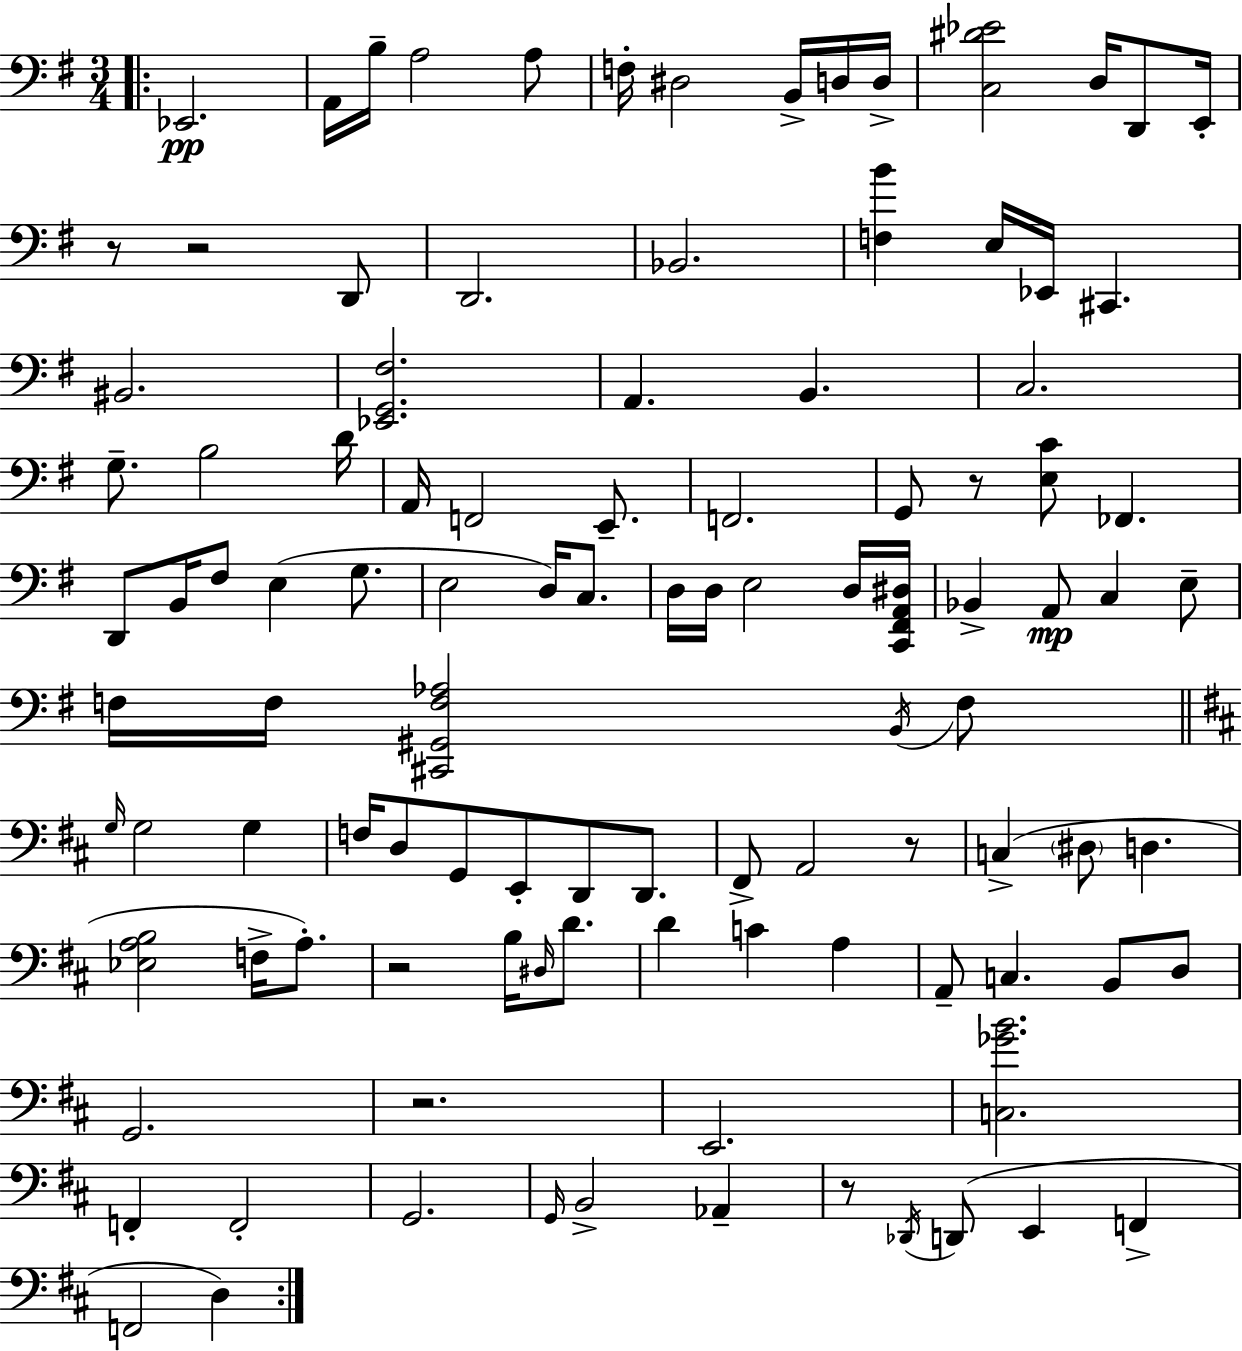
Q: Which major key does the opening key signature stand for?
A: G major